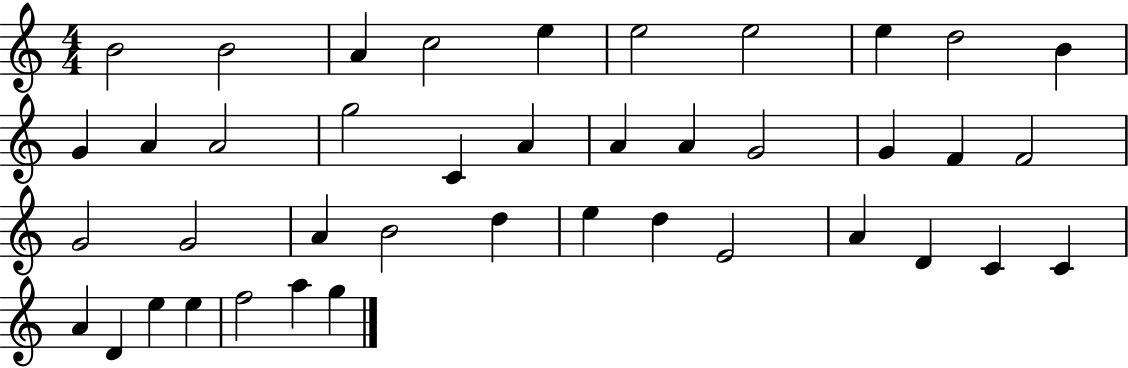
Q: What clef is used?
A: treble